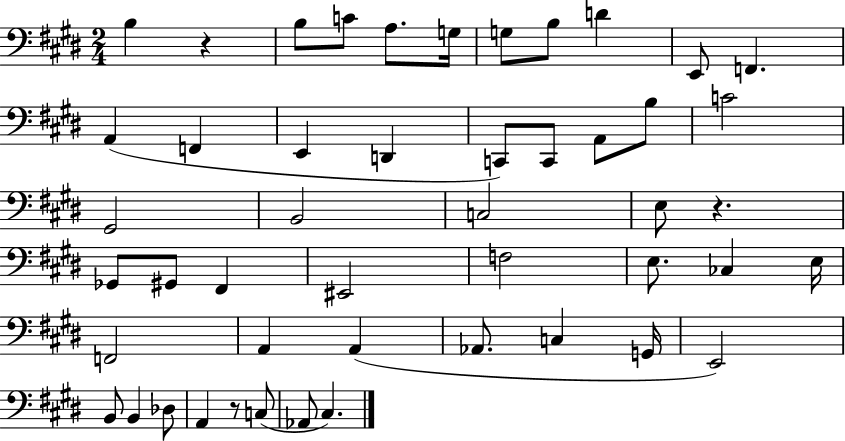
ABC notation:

X:1
T:
M:2/4
L:1/8
K:E clef=bass
B,2 z2 | B, =C A,3/2 =G,/2 | =G, B, =D2 | E,, =F,,3 |
(A,,2 =F,,2 | E,,2 =D,,2 | =C,,) =C,, A,, B, | =C4 |
G,,4 | B,,4 | =C,4 | E, z3 |
_G,, ^G,, F,,2 | ^E,,4 | =F,4 | E,3/2 _C,2 E,/2 |
=F,,4 | A,,2 (A,,2 | _A,,3/2 =C,2 =G,,/2 | E,,4) |
B,, B,,2 _D, | A,,2 z (=C, | _A,, C,3) |]